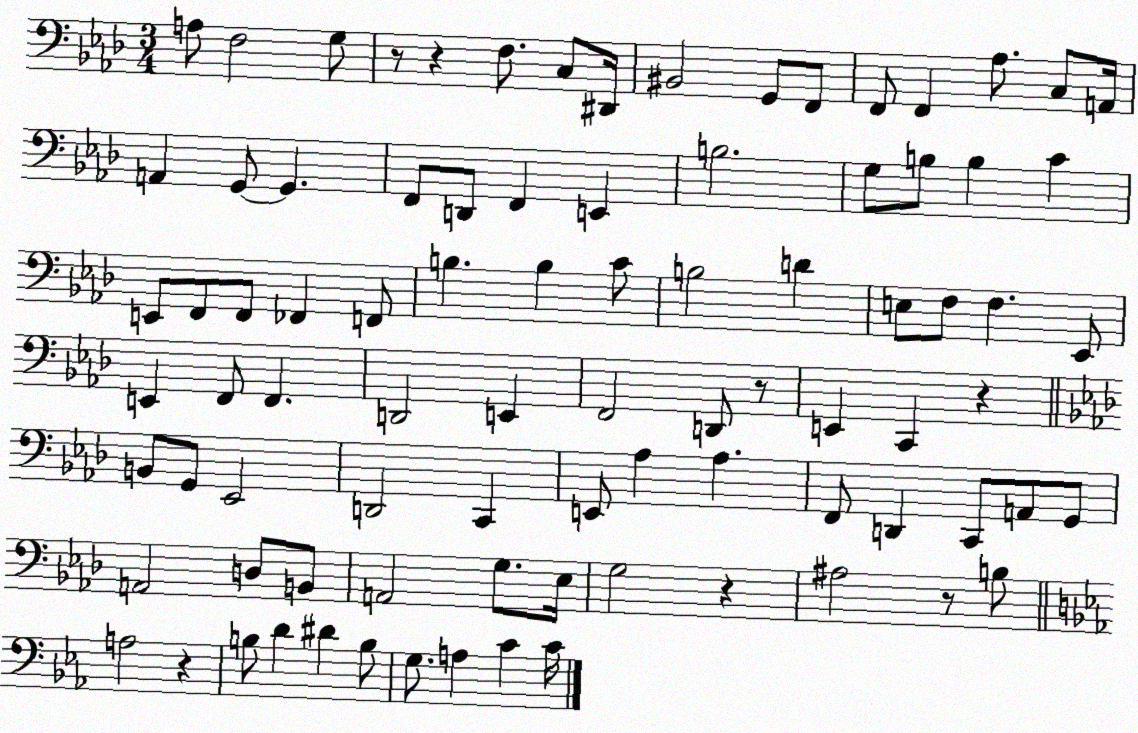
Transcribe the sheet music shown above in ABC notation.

X:1
T:
M:3/4
L:1/8
K:Ab clef=bass
=A, F,4 G, | z z2 F,3/2 C, ^D,,/2 | ^B,,4 G,, F,, | F,, F,,2 A,3/2 C, =A,,/2 |
=A,,2 G,,- G,,3 | F,, =D,, F,,2 =E,,2 | =B,6 | G, =B, =B,2 C2 |
=E,, F,, F,, _F,,2 =F,, | =B,3 =B,2 C | =B,4 =D2 | =E, F, F,3 _E,, |
=E,,2 F,, F,,3 | =D,,4 =E,,2 | F,,4 =D,, z | =E,,2 C,,2 z2 ||
K:Fm clef=bass
=B,, G,, E,,4 | =D,,4 C,,2 | =E,, A,2 A,3 | F,, =D,,2 C,, =A,, G,, |
=A,,4 =D, =B,, | =A,,4 G,3/2 E,/2 | G,4 z2 | ^A,4 z =B, ||
K:Eb clef=bass
=A,4 z2 | =B, D2 ^D2 =B, | G,3/2 =A,2 C2 C/2 |]